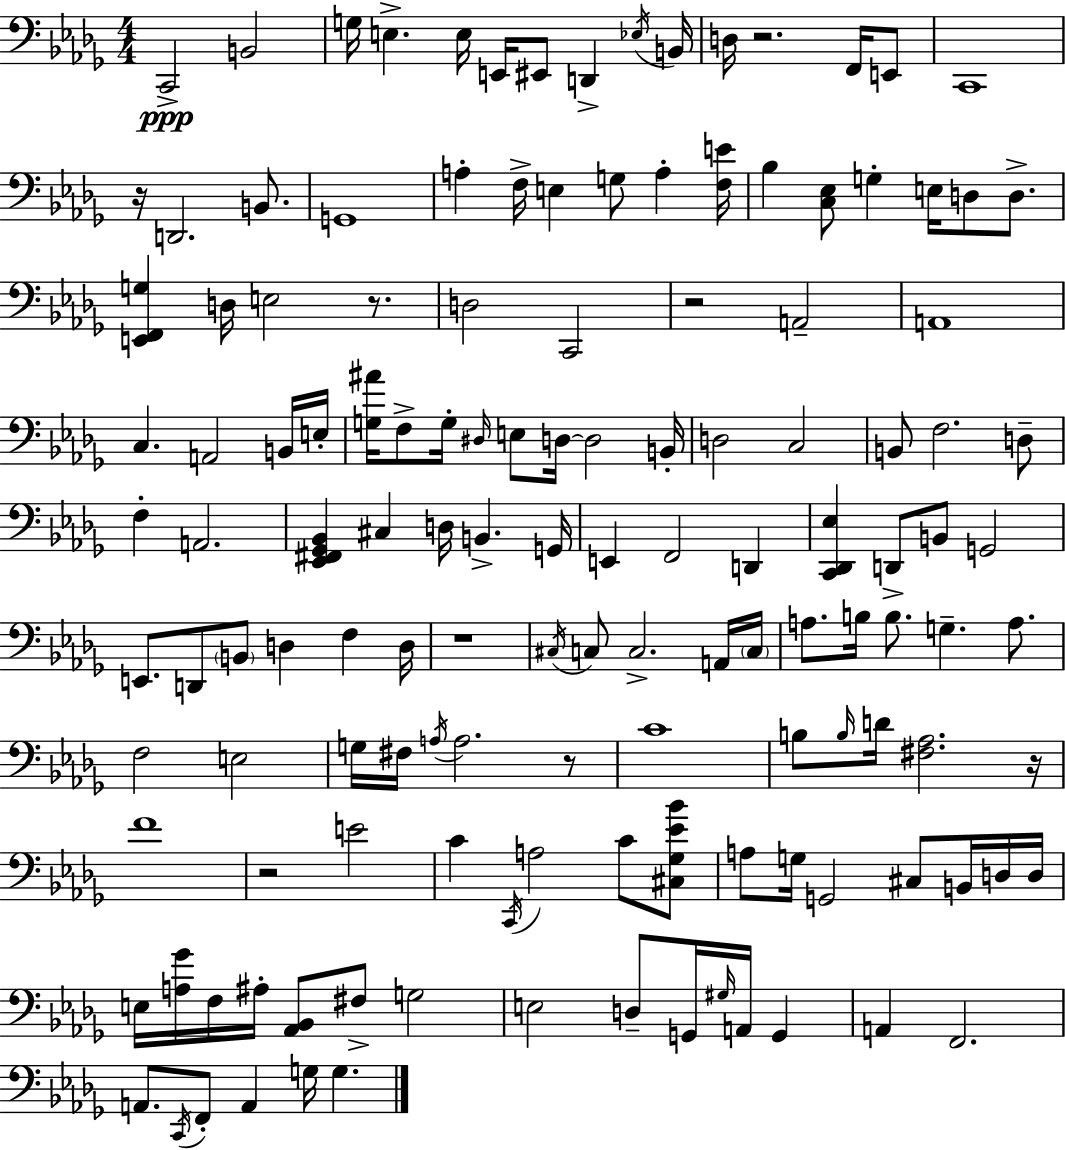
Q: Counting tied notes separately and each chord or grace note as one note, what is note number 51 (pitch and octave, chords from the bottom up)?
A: B2